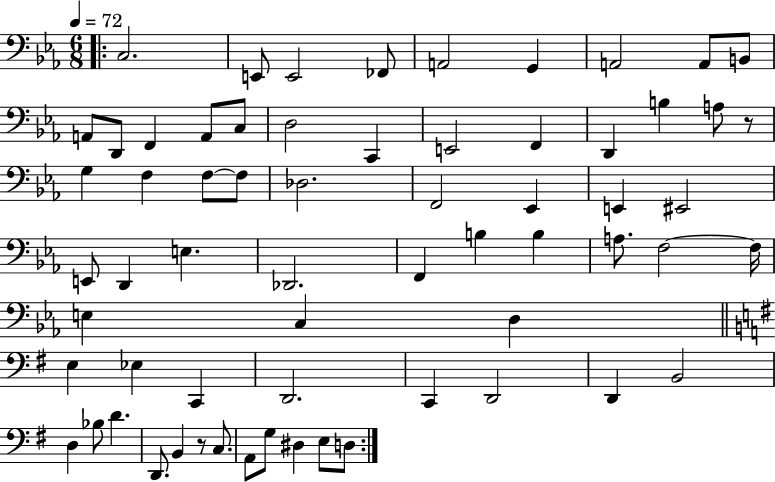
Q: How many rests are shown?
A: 2